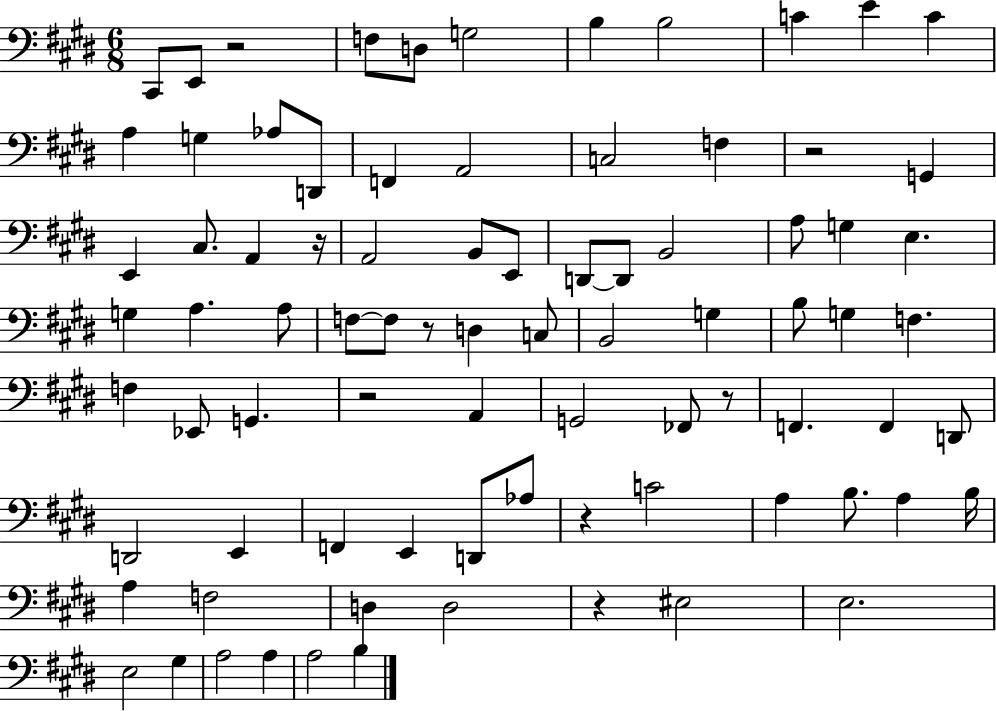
{
  \clef bass
  \numericTimeSignature
  \time 6/8
  \key e \major
  cis,8 e,8 r2 | f8 d8 g2 | b4 b2 | c'4 e'4 c'4 | \break a4 g4 aes8 d,8 | f,4 a,2 | c2 f4 | r2 g,4 | \break e,4 cis8. a,4 r16 | a,2 b,8 e,8 | d,8~ d,8 b,2 | a8 g4 e4. | \break g4 a4. a8 | f8~ f8 r8 d4 c8 | b,2 g4 | b8 g4 f4. | \break f4 ees,8 g,4. | r2 a,4 | g,2 fes,8 r8 | f,4. f,4 d,8 | \break d,2 e,4 | f,4 e,4 d,8 aes8 | r4 c'2 | a4 b8. a4 b16 | \break a4 f2 | d4 d2 | r4 eis2 | e2. | \break e2 gis4 | a2 a4 | a2 b4 | \bar "|."
}